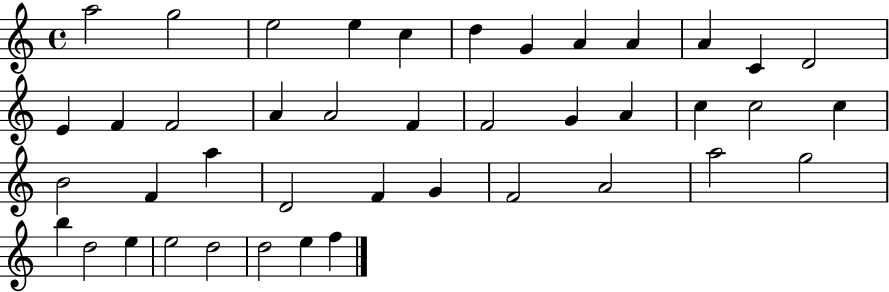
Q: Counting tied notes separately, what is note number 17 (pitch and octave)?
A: A4